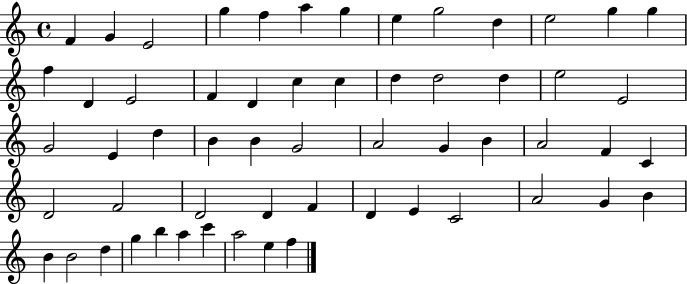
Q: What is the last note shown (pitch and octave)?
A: F5